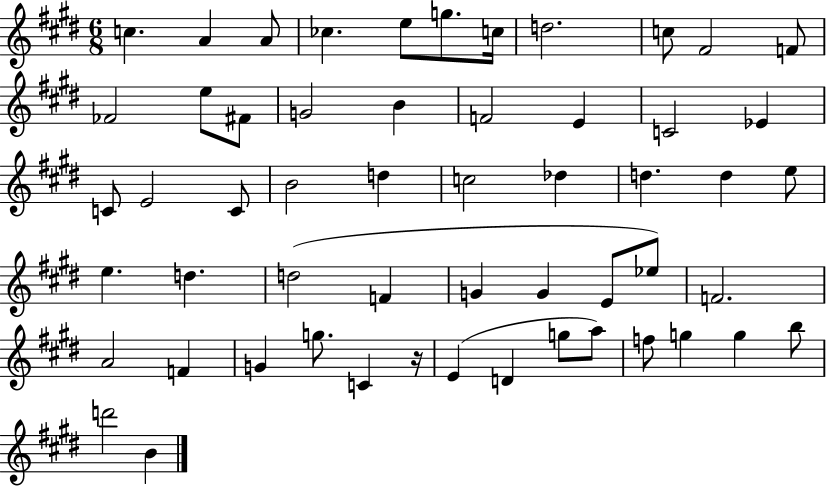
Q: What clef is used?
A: treble